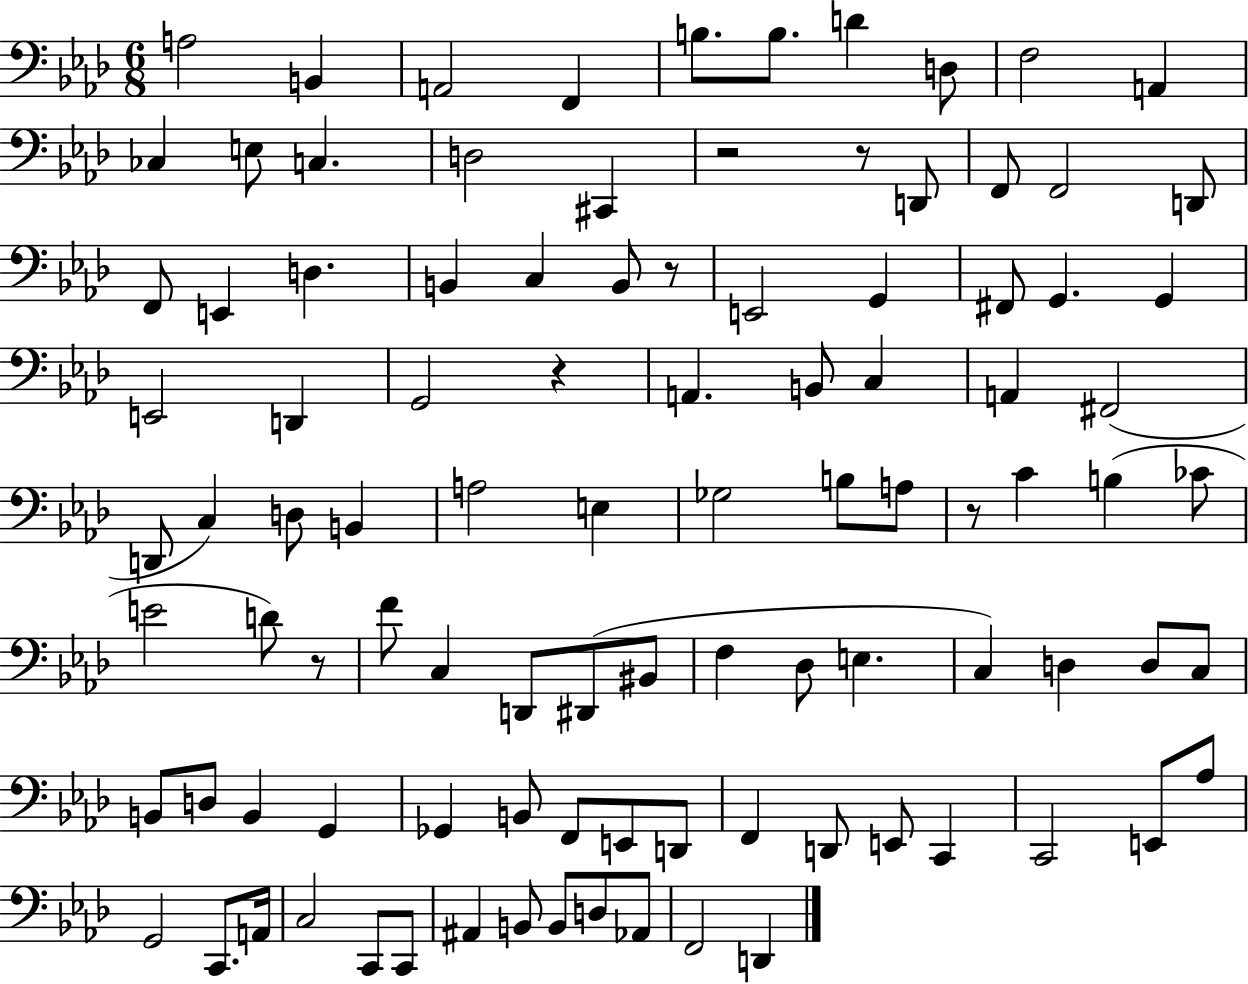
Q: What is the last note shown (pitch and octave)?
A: D2